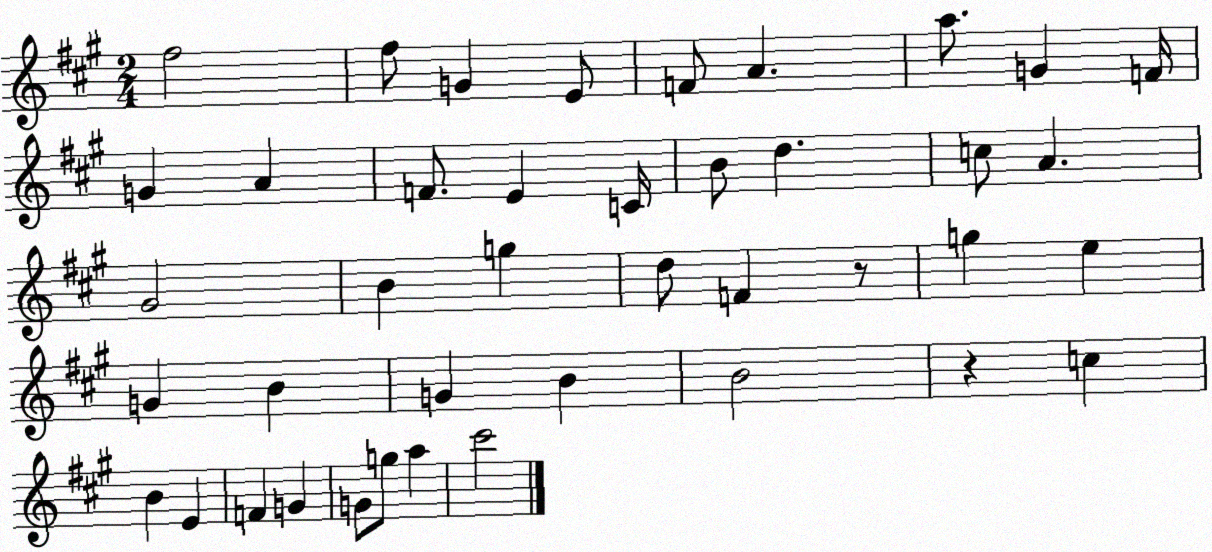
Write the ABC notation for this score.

X:1
T:
M:2/4
L:1/8
K:A
f4 | f =G2 E | =F A3 | a3/2 =G2 =F/2 |
=G2 A2 | =F3/2 E2 =C/2 | B d3 | =c A3 |
G4 | B2 =g2 | d =F2 z | =g2 e2 |
=G2 B2 | =G2 B2 | B4 | z2 =c2 |
B2 E2 | =F2 =G2 | =G =g a2 | c'4 |]